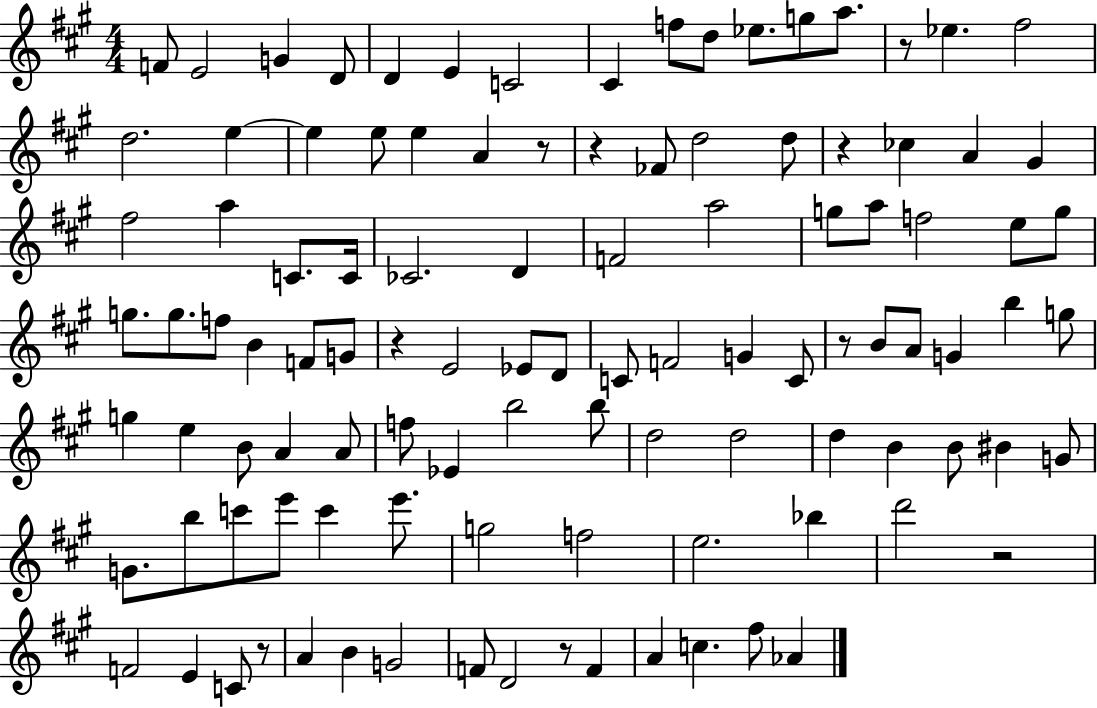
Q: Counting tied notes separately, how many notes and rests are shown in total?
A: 107